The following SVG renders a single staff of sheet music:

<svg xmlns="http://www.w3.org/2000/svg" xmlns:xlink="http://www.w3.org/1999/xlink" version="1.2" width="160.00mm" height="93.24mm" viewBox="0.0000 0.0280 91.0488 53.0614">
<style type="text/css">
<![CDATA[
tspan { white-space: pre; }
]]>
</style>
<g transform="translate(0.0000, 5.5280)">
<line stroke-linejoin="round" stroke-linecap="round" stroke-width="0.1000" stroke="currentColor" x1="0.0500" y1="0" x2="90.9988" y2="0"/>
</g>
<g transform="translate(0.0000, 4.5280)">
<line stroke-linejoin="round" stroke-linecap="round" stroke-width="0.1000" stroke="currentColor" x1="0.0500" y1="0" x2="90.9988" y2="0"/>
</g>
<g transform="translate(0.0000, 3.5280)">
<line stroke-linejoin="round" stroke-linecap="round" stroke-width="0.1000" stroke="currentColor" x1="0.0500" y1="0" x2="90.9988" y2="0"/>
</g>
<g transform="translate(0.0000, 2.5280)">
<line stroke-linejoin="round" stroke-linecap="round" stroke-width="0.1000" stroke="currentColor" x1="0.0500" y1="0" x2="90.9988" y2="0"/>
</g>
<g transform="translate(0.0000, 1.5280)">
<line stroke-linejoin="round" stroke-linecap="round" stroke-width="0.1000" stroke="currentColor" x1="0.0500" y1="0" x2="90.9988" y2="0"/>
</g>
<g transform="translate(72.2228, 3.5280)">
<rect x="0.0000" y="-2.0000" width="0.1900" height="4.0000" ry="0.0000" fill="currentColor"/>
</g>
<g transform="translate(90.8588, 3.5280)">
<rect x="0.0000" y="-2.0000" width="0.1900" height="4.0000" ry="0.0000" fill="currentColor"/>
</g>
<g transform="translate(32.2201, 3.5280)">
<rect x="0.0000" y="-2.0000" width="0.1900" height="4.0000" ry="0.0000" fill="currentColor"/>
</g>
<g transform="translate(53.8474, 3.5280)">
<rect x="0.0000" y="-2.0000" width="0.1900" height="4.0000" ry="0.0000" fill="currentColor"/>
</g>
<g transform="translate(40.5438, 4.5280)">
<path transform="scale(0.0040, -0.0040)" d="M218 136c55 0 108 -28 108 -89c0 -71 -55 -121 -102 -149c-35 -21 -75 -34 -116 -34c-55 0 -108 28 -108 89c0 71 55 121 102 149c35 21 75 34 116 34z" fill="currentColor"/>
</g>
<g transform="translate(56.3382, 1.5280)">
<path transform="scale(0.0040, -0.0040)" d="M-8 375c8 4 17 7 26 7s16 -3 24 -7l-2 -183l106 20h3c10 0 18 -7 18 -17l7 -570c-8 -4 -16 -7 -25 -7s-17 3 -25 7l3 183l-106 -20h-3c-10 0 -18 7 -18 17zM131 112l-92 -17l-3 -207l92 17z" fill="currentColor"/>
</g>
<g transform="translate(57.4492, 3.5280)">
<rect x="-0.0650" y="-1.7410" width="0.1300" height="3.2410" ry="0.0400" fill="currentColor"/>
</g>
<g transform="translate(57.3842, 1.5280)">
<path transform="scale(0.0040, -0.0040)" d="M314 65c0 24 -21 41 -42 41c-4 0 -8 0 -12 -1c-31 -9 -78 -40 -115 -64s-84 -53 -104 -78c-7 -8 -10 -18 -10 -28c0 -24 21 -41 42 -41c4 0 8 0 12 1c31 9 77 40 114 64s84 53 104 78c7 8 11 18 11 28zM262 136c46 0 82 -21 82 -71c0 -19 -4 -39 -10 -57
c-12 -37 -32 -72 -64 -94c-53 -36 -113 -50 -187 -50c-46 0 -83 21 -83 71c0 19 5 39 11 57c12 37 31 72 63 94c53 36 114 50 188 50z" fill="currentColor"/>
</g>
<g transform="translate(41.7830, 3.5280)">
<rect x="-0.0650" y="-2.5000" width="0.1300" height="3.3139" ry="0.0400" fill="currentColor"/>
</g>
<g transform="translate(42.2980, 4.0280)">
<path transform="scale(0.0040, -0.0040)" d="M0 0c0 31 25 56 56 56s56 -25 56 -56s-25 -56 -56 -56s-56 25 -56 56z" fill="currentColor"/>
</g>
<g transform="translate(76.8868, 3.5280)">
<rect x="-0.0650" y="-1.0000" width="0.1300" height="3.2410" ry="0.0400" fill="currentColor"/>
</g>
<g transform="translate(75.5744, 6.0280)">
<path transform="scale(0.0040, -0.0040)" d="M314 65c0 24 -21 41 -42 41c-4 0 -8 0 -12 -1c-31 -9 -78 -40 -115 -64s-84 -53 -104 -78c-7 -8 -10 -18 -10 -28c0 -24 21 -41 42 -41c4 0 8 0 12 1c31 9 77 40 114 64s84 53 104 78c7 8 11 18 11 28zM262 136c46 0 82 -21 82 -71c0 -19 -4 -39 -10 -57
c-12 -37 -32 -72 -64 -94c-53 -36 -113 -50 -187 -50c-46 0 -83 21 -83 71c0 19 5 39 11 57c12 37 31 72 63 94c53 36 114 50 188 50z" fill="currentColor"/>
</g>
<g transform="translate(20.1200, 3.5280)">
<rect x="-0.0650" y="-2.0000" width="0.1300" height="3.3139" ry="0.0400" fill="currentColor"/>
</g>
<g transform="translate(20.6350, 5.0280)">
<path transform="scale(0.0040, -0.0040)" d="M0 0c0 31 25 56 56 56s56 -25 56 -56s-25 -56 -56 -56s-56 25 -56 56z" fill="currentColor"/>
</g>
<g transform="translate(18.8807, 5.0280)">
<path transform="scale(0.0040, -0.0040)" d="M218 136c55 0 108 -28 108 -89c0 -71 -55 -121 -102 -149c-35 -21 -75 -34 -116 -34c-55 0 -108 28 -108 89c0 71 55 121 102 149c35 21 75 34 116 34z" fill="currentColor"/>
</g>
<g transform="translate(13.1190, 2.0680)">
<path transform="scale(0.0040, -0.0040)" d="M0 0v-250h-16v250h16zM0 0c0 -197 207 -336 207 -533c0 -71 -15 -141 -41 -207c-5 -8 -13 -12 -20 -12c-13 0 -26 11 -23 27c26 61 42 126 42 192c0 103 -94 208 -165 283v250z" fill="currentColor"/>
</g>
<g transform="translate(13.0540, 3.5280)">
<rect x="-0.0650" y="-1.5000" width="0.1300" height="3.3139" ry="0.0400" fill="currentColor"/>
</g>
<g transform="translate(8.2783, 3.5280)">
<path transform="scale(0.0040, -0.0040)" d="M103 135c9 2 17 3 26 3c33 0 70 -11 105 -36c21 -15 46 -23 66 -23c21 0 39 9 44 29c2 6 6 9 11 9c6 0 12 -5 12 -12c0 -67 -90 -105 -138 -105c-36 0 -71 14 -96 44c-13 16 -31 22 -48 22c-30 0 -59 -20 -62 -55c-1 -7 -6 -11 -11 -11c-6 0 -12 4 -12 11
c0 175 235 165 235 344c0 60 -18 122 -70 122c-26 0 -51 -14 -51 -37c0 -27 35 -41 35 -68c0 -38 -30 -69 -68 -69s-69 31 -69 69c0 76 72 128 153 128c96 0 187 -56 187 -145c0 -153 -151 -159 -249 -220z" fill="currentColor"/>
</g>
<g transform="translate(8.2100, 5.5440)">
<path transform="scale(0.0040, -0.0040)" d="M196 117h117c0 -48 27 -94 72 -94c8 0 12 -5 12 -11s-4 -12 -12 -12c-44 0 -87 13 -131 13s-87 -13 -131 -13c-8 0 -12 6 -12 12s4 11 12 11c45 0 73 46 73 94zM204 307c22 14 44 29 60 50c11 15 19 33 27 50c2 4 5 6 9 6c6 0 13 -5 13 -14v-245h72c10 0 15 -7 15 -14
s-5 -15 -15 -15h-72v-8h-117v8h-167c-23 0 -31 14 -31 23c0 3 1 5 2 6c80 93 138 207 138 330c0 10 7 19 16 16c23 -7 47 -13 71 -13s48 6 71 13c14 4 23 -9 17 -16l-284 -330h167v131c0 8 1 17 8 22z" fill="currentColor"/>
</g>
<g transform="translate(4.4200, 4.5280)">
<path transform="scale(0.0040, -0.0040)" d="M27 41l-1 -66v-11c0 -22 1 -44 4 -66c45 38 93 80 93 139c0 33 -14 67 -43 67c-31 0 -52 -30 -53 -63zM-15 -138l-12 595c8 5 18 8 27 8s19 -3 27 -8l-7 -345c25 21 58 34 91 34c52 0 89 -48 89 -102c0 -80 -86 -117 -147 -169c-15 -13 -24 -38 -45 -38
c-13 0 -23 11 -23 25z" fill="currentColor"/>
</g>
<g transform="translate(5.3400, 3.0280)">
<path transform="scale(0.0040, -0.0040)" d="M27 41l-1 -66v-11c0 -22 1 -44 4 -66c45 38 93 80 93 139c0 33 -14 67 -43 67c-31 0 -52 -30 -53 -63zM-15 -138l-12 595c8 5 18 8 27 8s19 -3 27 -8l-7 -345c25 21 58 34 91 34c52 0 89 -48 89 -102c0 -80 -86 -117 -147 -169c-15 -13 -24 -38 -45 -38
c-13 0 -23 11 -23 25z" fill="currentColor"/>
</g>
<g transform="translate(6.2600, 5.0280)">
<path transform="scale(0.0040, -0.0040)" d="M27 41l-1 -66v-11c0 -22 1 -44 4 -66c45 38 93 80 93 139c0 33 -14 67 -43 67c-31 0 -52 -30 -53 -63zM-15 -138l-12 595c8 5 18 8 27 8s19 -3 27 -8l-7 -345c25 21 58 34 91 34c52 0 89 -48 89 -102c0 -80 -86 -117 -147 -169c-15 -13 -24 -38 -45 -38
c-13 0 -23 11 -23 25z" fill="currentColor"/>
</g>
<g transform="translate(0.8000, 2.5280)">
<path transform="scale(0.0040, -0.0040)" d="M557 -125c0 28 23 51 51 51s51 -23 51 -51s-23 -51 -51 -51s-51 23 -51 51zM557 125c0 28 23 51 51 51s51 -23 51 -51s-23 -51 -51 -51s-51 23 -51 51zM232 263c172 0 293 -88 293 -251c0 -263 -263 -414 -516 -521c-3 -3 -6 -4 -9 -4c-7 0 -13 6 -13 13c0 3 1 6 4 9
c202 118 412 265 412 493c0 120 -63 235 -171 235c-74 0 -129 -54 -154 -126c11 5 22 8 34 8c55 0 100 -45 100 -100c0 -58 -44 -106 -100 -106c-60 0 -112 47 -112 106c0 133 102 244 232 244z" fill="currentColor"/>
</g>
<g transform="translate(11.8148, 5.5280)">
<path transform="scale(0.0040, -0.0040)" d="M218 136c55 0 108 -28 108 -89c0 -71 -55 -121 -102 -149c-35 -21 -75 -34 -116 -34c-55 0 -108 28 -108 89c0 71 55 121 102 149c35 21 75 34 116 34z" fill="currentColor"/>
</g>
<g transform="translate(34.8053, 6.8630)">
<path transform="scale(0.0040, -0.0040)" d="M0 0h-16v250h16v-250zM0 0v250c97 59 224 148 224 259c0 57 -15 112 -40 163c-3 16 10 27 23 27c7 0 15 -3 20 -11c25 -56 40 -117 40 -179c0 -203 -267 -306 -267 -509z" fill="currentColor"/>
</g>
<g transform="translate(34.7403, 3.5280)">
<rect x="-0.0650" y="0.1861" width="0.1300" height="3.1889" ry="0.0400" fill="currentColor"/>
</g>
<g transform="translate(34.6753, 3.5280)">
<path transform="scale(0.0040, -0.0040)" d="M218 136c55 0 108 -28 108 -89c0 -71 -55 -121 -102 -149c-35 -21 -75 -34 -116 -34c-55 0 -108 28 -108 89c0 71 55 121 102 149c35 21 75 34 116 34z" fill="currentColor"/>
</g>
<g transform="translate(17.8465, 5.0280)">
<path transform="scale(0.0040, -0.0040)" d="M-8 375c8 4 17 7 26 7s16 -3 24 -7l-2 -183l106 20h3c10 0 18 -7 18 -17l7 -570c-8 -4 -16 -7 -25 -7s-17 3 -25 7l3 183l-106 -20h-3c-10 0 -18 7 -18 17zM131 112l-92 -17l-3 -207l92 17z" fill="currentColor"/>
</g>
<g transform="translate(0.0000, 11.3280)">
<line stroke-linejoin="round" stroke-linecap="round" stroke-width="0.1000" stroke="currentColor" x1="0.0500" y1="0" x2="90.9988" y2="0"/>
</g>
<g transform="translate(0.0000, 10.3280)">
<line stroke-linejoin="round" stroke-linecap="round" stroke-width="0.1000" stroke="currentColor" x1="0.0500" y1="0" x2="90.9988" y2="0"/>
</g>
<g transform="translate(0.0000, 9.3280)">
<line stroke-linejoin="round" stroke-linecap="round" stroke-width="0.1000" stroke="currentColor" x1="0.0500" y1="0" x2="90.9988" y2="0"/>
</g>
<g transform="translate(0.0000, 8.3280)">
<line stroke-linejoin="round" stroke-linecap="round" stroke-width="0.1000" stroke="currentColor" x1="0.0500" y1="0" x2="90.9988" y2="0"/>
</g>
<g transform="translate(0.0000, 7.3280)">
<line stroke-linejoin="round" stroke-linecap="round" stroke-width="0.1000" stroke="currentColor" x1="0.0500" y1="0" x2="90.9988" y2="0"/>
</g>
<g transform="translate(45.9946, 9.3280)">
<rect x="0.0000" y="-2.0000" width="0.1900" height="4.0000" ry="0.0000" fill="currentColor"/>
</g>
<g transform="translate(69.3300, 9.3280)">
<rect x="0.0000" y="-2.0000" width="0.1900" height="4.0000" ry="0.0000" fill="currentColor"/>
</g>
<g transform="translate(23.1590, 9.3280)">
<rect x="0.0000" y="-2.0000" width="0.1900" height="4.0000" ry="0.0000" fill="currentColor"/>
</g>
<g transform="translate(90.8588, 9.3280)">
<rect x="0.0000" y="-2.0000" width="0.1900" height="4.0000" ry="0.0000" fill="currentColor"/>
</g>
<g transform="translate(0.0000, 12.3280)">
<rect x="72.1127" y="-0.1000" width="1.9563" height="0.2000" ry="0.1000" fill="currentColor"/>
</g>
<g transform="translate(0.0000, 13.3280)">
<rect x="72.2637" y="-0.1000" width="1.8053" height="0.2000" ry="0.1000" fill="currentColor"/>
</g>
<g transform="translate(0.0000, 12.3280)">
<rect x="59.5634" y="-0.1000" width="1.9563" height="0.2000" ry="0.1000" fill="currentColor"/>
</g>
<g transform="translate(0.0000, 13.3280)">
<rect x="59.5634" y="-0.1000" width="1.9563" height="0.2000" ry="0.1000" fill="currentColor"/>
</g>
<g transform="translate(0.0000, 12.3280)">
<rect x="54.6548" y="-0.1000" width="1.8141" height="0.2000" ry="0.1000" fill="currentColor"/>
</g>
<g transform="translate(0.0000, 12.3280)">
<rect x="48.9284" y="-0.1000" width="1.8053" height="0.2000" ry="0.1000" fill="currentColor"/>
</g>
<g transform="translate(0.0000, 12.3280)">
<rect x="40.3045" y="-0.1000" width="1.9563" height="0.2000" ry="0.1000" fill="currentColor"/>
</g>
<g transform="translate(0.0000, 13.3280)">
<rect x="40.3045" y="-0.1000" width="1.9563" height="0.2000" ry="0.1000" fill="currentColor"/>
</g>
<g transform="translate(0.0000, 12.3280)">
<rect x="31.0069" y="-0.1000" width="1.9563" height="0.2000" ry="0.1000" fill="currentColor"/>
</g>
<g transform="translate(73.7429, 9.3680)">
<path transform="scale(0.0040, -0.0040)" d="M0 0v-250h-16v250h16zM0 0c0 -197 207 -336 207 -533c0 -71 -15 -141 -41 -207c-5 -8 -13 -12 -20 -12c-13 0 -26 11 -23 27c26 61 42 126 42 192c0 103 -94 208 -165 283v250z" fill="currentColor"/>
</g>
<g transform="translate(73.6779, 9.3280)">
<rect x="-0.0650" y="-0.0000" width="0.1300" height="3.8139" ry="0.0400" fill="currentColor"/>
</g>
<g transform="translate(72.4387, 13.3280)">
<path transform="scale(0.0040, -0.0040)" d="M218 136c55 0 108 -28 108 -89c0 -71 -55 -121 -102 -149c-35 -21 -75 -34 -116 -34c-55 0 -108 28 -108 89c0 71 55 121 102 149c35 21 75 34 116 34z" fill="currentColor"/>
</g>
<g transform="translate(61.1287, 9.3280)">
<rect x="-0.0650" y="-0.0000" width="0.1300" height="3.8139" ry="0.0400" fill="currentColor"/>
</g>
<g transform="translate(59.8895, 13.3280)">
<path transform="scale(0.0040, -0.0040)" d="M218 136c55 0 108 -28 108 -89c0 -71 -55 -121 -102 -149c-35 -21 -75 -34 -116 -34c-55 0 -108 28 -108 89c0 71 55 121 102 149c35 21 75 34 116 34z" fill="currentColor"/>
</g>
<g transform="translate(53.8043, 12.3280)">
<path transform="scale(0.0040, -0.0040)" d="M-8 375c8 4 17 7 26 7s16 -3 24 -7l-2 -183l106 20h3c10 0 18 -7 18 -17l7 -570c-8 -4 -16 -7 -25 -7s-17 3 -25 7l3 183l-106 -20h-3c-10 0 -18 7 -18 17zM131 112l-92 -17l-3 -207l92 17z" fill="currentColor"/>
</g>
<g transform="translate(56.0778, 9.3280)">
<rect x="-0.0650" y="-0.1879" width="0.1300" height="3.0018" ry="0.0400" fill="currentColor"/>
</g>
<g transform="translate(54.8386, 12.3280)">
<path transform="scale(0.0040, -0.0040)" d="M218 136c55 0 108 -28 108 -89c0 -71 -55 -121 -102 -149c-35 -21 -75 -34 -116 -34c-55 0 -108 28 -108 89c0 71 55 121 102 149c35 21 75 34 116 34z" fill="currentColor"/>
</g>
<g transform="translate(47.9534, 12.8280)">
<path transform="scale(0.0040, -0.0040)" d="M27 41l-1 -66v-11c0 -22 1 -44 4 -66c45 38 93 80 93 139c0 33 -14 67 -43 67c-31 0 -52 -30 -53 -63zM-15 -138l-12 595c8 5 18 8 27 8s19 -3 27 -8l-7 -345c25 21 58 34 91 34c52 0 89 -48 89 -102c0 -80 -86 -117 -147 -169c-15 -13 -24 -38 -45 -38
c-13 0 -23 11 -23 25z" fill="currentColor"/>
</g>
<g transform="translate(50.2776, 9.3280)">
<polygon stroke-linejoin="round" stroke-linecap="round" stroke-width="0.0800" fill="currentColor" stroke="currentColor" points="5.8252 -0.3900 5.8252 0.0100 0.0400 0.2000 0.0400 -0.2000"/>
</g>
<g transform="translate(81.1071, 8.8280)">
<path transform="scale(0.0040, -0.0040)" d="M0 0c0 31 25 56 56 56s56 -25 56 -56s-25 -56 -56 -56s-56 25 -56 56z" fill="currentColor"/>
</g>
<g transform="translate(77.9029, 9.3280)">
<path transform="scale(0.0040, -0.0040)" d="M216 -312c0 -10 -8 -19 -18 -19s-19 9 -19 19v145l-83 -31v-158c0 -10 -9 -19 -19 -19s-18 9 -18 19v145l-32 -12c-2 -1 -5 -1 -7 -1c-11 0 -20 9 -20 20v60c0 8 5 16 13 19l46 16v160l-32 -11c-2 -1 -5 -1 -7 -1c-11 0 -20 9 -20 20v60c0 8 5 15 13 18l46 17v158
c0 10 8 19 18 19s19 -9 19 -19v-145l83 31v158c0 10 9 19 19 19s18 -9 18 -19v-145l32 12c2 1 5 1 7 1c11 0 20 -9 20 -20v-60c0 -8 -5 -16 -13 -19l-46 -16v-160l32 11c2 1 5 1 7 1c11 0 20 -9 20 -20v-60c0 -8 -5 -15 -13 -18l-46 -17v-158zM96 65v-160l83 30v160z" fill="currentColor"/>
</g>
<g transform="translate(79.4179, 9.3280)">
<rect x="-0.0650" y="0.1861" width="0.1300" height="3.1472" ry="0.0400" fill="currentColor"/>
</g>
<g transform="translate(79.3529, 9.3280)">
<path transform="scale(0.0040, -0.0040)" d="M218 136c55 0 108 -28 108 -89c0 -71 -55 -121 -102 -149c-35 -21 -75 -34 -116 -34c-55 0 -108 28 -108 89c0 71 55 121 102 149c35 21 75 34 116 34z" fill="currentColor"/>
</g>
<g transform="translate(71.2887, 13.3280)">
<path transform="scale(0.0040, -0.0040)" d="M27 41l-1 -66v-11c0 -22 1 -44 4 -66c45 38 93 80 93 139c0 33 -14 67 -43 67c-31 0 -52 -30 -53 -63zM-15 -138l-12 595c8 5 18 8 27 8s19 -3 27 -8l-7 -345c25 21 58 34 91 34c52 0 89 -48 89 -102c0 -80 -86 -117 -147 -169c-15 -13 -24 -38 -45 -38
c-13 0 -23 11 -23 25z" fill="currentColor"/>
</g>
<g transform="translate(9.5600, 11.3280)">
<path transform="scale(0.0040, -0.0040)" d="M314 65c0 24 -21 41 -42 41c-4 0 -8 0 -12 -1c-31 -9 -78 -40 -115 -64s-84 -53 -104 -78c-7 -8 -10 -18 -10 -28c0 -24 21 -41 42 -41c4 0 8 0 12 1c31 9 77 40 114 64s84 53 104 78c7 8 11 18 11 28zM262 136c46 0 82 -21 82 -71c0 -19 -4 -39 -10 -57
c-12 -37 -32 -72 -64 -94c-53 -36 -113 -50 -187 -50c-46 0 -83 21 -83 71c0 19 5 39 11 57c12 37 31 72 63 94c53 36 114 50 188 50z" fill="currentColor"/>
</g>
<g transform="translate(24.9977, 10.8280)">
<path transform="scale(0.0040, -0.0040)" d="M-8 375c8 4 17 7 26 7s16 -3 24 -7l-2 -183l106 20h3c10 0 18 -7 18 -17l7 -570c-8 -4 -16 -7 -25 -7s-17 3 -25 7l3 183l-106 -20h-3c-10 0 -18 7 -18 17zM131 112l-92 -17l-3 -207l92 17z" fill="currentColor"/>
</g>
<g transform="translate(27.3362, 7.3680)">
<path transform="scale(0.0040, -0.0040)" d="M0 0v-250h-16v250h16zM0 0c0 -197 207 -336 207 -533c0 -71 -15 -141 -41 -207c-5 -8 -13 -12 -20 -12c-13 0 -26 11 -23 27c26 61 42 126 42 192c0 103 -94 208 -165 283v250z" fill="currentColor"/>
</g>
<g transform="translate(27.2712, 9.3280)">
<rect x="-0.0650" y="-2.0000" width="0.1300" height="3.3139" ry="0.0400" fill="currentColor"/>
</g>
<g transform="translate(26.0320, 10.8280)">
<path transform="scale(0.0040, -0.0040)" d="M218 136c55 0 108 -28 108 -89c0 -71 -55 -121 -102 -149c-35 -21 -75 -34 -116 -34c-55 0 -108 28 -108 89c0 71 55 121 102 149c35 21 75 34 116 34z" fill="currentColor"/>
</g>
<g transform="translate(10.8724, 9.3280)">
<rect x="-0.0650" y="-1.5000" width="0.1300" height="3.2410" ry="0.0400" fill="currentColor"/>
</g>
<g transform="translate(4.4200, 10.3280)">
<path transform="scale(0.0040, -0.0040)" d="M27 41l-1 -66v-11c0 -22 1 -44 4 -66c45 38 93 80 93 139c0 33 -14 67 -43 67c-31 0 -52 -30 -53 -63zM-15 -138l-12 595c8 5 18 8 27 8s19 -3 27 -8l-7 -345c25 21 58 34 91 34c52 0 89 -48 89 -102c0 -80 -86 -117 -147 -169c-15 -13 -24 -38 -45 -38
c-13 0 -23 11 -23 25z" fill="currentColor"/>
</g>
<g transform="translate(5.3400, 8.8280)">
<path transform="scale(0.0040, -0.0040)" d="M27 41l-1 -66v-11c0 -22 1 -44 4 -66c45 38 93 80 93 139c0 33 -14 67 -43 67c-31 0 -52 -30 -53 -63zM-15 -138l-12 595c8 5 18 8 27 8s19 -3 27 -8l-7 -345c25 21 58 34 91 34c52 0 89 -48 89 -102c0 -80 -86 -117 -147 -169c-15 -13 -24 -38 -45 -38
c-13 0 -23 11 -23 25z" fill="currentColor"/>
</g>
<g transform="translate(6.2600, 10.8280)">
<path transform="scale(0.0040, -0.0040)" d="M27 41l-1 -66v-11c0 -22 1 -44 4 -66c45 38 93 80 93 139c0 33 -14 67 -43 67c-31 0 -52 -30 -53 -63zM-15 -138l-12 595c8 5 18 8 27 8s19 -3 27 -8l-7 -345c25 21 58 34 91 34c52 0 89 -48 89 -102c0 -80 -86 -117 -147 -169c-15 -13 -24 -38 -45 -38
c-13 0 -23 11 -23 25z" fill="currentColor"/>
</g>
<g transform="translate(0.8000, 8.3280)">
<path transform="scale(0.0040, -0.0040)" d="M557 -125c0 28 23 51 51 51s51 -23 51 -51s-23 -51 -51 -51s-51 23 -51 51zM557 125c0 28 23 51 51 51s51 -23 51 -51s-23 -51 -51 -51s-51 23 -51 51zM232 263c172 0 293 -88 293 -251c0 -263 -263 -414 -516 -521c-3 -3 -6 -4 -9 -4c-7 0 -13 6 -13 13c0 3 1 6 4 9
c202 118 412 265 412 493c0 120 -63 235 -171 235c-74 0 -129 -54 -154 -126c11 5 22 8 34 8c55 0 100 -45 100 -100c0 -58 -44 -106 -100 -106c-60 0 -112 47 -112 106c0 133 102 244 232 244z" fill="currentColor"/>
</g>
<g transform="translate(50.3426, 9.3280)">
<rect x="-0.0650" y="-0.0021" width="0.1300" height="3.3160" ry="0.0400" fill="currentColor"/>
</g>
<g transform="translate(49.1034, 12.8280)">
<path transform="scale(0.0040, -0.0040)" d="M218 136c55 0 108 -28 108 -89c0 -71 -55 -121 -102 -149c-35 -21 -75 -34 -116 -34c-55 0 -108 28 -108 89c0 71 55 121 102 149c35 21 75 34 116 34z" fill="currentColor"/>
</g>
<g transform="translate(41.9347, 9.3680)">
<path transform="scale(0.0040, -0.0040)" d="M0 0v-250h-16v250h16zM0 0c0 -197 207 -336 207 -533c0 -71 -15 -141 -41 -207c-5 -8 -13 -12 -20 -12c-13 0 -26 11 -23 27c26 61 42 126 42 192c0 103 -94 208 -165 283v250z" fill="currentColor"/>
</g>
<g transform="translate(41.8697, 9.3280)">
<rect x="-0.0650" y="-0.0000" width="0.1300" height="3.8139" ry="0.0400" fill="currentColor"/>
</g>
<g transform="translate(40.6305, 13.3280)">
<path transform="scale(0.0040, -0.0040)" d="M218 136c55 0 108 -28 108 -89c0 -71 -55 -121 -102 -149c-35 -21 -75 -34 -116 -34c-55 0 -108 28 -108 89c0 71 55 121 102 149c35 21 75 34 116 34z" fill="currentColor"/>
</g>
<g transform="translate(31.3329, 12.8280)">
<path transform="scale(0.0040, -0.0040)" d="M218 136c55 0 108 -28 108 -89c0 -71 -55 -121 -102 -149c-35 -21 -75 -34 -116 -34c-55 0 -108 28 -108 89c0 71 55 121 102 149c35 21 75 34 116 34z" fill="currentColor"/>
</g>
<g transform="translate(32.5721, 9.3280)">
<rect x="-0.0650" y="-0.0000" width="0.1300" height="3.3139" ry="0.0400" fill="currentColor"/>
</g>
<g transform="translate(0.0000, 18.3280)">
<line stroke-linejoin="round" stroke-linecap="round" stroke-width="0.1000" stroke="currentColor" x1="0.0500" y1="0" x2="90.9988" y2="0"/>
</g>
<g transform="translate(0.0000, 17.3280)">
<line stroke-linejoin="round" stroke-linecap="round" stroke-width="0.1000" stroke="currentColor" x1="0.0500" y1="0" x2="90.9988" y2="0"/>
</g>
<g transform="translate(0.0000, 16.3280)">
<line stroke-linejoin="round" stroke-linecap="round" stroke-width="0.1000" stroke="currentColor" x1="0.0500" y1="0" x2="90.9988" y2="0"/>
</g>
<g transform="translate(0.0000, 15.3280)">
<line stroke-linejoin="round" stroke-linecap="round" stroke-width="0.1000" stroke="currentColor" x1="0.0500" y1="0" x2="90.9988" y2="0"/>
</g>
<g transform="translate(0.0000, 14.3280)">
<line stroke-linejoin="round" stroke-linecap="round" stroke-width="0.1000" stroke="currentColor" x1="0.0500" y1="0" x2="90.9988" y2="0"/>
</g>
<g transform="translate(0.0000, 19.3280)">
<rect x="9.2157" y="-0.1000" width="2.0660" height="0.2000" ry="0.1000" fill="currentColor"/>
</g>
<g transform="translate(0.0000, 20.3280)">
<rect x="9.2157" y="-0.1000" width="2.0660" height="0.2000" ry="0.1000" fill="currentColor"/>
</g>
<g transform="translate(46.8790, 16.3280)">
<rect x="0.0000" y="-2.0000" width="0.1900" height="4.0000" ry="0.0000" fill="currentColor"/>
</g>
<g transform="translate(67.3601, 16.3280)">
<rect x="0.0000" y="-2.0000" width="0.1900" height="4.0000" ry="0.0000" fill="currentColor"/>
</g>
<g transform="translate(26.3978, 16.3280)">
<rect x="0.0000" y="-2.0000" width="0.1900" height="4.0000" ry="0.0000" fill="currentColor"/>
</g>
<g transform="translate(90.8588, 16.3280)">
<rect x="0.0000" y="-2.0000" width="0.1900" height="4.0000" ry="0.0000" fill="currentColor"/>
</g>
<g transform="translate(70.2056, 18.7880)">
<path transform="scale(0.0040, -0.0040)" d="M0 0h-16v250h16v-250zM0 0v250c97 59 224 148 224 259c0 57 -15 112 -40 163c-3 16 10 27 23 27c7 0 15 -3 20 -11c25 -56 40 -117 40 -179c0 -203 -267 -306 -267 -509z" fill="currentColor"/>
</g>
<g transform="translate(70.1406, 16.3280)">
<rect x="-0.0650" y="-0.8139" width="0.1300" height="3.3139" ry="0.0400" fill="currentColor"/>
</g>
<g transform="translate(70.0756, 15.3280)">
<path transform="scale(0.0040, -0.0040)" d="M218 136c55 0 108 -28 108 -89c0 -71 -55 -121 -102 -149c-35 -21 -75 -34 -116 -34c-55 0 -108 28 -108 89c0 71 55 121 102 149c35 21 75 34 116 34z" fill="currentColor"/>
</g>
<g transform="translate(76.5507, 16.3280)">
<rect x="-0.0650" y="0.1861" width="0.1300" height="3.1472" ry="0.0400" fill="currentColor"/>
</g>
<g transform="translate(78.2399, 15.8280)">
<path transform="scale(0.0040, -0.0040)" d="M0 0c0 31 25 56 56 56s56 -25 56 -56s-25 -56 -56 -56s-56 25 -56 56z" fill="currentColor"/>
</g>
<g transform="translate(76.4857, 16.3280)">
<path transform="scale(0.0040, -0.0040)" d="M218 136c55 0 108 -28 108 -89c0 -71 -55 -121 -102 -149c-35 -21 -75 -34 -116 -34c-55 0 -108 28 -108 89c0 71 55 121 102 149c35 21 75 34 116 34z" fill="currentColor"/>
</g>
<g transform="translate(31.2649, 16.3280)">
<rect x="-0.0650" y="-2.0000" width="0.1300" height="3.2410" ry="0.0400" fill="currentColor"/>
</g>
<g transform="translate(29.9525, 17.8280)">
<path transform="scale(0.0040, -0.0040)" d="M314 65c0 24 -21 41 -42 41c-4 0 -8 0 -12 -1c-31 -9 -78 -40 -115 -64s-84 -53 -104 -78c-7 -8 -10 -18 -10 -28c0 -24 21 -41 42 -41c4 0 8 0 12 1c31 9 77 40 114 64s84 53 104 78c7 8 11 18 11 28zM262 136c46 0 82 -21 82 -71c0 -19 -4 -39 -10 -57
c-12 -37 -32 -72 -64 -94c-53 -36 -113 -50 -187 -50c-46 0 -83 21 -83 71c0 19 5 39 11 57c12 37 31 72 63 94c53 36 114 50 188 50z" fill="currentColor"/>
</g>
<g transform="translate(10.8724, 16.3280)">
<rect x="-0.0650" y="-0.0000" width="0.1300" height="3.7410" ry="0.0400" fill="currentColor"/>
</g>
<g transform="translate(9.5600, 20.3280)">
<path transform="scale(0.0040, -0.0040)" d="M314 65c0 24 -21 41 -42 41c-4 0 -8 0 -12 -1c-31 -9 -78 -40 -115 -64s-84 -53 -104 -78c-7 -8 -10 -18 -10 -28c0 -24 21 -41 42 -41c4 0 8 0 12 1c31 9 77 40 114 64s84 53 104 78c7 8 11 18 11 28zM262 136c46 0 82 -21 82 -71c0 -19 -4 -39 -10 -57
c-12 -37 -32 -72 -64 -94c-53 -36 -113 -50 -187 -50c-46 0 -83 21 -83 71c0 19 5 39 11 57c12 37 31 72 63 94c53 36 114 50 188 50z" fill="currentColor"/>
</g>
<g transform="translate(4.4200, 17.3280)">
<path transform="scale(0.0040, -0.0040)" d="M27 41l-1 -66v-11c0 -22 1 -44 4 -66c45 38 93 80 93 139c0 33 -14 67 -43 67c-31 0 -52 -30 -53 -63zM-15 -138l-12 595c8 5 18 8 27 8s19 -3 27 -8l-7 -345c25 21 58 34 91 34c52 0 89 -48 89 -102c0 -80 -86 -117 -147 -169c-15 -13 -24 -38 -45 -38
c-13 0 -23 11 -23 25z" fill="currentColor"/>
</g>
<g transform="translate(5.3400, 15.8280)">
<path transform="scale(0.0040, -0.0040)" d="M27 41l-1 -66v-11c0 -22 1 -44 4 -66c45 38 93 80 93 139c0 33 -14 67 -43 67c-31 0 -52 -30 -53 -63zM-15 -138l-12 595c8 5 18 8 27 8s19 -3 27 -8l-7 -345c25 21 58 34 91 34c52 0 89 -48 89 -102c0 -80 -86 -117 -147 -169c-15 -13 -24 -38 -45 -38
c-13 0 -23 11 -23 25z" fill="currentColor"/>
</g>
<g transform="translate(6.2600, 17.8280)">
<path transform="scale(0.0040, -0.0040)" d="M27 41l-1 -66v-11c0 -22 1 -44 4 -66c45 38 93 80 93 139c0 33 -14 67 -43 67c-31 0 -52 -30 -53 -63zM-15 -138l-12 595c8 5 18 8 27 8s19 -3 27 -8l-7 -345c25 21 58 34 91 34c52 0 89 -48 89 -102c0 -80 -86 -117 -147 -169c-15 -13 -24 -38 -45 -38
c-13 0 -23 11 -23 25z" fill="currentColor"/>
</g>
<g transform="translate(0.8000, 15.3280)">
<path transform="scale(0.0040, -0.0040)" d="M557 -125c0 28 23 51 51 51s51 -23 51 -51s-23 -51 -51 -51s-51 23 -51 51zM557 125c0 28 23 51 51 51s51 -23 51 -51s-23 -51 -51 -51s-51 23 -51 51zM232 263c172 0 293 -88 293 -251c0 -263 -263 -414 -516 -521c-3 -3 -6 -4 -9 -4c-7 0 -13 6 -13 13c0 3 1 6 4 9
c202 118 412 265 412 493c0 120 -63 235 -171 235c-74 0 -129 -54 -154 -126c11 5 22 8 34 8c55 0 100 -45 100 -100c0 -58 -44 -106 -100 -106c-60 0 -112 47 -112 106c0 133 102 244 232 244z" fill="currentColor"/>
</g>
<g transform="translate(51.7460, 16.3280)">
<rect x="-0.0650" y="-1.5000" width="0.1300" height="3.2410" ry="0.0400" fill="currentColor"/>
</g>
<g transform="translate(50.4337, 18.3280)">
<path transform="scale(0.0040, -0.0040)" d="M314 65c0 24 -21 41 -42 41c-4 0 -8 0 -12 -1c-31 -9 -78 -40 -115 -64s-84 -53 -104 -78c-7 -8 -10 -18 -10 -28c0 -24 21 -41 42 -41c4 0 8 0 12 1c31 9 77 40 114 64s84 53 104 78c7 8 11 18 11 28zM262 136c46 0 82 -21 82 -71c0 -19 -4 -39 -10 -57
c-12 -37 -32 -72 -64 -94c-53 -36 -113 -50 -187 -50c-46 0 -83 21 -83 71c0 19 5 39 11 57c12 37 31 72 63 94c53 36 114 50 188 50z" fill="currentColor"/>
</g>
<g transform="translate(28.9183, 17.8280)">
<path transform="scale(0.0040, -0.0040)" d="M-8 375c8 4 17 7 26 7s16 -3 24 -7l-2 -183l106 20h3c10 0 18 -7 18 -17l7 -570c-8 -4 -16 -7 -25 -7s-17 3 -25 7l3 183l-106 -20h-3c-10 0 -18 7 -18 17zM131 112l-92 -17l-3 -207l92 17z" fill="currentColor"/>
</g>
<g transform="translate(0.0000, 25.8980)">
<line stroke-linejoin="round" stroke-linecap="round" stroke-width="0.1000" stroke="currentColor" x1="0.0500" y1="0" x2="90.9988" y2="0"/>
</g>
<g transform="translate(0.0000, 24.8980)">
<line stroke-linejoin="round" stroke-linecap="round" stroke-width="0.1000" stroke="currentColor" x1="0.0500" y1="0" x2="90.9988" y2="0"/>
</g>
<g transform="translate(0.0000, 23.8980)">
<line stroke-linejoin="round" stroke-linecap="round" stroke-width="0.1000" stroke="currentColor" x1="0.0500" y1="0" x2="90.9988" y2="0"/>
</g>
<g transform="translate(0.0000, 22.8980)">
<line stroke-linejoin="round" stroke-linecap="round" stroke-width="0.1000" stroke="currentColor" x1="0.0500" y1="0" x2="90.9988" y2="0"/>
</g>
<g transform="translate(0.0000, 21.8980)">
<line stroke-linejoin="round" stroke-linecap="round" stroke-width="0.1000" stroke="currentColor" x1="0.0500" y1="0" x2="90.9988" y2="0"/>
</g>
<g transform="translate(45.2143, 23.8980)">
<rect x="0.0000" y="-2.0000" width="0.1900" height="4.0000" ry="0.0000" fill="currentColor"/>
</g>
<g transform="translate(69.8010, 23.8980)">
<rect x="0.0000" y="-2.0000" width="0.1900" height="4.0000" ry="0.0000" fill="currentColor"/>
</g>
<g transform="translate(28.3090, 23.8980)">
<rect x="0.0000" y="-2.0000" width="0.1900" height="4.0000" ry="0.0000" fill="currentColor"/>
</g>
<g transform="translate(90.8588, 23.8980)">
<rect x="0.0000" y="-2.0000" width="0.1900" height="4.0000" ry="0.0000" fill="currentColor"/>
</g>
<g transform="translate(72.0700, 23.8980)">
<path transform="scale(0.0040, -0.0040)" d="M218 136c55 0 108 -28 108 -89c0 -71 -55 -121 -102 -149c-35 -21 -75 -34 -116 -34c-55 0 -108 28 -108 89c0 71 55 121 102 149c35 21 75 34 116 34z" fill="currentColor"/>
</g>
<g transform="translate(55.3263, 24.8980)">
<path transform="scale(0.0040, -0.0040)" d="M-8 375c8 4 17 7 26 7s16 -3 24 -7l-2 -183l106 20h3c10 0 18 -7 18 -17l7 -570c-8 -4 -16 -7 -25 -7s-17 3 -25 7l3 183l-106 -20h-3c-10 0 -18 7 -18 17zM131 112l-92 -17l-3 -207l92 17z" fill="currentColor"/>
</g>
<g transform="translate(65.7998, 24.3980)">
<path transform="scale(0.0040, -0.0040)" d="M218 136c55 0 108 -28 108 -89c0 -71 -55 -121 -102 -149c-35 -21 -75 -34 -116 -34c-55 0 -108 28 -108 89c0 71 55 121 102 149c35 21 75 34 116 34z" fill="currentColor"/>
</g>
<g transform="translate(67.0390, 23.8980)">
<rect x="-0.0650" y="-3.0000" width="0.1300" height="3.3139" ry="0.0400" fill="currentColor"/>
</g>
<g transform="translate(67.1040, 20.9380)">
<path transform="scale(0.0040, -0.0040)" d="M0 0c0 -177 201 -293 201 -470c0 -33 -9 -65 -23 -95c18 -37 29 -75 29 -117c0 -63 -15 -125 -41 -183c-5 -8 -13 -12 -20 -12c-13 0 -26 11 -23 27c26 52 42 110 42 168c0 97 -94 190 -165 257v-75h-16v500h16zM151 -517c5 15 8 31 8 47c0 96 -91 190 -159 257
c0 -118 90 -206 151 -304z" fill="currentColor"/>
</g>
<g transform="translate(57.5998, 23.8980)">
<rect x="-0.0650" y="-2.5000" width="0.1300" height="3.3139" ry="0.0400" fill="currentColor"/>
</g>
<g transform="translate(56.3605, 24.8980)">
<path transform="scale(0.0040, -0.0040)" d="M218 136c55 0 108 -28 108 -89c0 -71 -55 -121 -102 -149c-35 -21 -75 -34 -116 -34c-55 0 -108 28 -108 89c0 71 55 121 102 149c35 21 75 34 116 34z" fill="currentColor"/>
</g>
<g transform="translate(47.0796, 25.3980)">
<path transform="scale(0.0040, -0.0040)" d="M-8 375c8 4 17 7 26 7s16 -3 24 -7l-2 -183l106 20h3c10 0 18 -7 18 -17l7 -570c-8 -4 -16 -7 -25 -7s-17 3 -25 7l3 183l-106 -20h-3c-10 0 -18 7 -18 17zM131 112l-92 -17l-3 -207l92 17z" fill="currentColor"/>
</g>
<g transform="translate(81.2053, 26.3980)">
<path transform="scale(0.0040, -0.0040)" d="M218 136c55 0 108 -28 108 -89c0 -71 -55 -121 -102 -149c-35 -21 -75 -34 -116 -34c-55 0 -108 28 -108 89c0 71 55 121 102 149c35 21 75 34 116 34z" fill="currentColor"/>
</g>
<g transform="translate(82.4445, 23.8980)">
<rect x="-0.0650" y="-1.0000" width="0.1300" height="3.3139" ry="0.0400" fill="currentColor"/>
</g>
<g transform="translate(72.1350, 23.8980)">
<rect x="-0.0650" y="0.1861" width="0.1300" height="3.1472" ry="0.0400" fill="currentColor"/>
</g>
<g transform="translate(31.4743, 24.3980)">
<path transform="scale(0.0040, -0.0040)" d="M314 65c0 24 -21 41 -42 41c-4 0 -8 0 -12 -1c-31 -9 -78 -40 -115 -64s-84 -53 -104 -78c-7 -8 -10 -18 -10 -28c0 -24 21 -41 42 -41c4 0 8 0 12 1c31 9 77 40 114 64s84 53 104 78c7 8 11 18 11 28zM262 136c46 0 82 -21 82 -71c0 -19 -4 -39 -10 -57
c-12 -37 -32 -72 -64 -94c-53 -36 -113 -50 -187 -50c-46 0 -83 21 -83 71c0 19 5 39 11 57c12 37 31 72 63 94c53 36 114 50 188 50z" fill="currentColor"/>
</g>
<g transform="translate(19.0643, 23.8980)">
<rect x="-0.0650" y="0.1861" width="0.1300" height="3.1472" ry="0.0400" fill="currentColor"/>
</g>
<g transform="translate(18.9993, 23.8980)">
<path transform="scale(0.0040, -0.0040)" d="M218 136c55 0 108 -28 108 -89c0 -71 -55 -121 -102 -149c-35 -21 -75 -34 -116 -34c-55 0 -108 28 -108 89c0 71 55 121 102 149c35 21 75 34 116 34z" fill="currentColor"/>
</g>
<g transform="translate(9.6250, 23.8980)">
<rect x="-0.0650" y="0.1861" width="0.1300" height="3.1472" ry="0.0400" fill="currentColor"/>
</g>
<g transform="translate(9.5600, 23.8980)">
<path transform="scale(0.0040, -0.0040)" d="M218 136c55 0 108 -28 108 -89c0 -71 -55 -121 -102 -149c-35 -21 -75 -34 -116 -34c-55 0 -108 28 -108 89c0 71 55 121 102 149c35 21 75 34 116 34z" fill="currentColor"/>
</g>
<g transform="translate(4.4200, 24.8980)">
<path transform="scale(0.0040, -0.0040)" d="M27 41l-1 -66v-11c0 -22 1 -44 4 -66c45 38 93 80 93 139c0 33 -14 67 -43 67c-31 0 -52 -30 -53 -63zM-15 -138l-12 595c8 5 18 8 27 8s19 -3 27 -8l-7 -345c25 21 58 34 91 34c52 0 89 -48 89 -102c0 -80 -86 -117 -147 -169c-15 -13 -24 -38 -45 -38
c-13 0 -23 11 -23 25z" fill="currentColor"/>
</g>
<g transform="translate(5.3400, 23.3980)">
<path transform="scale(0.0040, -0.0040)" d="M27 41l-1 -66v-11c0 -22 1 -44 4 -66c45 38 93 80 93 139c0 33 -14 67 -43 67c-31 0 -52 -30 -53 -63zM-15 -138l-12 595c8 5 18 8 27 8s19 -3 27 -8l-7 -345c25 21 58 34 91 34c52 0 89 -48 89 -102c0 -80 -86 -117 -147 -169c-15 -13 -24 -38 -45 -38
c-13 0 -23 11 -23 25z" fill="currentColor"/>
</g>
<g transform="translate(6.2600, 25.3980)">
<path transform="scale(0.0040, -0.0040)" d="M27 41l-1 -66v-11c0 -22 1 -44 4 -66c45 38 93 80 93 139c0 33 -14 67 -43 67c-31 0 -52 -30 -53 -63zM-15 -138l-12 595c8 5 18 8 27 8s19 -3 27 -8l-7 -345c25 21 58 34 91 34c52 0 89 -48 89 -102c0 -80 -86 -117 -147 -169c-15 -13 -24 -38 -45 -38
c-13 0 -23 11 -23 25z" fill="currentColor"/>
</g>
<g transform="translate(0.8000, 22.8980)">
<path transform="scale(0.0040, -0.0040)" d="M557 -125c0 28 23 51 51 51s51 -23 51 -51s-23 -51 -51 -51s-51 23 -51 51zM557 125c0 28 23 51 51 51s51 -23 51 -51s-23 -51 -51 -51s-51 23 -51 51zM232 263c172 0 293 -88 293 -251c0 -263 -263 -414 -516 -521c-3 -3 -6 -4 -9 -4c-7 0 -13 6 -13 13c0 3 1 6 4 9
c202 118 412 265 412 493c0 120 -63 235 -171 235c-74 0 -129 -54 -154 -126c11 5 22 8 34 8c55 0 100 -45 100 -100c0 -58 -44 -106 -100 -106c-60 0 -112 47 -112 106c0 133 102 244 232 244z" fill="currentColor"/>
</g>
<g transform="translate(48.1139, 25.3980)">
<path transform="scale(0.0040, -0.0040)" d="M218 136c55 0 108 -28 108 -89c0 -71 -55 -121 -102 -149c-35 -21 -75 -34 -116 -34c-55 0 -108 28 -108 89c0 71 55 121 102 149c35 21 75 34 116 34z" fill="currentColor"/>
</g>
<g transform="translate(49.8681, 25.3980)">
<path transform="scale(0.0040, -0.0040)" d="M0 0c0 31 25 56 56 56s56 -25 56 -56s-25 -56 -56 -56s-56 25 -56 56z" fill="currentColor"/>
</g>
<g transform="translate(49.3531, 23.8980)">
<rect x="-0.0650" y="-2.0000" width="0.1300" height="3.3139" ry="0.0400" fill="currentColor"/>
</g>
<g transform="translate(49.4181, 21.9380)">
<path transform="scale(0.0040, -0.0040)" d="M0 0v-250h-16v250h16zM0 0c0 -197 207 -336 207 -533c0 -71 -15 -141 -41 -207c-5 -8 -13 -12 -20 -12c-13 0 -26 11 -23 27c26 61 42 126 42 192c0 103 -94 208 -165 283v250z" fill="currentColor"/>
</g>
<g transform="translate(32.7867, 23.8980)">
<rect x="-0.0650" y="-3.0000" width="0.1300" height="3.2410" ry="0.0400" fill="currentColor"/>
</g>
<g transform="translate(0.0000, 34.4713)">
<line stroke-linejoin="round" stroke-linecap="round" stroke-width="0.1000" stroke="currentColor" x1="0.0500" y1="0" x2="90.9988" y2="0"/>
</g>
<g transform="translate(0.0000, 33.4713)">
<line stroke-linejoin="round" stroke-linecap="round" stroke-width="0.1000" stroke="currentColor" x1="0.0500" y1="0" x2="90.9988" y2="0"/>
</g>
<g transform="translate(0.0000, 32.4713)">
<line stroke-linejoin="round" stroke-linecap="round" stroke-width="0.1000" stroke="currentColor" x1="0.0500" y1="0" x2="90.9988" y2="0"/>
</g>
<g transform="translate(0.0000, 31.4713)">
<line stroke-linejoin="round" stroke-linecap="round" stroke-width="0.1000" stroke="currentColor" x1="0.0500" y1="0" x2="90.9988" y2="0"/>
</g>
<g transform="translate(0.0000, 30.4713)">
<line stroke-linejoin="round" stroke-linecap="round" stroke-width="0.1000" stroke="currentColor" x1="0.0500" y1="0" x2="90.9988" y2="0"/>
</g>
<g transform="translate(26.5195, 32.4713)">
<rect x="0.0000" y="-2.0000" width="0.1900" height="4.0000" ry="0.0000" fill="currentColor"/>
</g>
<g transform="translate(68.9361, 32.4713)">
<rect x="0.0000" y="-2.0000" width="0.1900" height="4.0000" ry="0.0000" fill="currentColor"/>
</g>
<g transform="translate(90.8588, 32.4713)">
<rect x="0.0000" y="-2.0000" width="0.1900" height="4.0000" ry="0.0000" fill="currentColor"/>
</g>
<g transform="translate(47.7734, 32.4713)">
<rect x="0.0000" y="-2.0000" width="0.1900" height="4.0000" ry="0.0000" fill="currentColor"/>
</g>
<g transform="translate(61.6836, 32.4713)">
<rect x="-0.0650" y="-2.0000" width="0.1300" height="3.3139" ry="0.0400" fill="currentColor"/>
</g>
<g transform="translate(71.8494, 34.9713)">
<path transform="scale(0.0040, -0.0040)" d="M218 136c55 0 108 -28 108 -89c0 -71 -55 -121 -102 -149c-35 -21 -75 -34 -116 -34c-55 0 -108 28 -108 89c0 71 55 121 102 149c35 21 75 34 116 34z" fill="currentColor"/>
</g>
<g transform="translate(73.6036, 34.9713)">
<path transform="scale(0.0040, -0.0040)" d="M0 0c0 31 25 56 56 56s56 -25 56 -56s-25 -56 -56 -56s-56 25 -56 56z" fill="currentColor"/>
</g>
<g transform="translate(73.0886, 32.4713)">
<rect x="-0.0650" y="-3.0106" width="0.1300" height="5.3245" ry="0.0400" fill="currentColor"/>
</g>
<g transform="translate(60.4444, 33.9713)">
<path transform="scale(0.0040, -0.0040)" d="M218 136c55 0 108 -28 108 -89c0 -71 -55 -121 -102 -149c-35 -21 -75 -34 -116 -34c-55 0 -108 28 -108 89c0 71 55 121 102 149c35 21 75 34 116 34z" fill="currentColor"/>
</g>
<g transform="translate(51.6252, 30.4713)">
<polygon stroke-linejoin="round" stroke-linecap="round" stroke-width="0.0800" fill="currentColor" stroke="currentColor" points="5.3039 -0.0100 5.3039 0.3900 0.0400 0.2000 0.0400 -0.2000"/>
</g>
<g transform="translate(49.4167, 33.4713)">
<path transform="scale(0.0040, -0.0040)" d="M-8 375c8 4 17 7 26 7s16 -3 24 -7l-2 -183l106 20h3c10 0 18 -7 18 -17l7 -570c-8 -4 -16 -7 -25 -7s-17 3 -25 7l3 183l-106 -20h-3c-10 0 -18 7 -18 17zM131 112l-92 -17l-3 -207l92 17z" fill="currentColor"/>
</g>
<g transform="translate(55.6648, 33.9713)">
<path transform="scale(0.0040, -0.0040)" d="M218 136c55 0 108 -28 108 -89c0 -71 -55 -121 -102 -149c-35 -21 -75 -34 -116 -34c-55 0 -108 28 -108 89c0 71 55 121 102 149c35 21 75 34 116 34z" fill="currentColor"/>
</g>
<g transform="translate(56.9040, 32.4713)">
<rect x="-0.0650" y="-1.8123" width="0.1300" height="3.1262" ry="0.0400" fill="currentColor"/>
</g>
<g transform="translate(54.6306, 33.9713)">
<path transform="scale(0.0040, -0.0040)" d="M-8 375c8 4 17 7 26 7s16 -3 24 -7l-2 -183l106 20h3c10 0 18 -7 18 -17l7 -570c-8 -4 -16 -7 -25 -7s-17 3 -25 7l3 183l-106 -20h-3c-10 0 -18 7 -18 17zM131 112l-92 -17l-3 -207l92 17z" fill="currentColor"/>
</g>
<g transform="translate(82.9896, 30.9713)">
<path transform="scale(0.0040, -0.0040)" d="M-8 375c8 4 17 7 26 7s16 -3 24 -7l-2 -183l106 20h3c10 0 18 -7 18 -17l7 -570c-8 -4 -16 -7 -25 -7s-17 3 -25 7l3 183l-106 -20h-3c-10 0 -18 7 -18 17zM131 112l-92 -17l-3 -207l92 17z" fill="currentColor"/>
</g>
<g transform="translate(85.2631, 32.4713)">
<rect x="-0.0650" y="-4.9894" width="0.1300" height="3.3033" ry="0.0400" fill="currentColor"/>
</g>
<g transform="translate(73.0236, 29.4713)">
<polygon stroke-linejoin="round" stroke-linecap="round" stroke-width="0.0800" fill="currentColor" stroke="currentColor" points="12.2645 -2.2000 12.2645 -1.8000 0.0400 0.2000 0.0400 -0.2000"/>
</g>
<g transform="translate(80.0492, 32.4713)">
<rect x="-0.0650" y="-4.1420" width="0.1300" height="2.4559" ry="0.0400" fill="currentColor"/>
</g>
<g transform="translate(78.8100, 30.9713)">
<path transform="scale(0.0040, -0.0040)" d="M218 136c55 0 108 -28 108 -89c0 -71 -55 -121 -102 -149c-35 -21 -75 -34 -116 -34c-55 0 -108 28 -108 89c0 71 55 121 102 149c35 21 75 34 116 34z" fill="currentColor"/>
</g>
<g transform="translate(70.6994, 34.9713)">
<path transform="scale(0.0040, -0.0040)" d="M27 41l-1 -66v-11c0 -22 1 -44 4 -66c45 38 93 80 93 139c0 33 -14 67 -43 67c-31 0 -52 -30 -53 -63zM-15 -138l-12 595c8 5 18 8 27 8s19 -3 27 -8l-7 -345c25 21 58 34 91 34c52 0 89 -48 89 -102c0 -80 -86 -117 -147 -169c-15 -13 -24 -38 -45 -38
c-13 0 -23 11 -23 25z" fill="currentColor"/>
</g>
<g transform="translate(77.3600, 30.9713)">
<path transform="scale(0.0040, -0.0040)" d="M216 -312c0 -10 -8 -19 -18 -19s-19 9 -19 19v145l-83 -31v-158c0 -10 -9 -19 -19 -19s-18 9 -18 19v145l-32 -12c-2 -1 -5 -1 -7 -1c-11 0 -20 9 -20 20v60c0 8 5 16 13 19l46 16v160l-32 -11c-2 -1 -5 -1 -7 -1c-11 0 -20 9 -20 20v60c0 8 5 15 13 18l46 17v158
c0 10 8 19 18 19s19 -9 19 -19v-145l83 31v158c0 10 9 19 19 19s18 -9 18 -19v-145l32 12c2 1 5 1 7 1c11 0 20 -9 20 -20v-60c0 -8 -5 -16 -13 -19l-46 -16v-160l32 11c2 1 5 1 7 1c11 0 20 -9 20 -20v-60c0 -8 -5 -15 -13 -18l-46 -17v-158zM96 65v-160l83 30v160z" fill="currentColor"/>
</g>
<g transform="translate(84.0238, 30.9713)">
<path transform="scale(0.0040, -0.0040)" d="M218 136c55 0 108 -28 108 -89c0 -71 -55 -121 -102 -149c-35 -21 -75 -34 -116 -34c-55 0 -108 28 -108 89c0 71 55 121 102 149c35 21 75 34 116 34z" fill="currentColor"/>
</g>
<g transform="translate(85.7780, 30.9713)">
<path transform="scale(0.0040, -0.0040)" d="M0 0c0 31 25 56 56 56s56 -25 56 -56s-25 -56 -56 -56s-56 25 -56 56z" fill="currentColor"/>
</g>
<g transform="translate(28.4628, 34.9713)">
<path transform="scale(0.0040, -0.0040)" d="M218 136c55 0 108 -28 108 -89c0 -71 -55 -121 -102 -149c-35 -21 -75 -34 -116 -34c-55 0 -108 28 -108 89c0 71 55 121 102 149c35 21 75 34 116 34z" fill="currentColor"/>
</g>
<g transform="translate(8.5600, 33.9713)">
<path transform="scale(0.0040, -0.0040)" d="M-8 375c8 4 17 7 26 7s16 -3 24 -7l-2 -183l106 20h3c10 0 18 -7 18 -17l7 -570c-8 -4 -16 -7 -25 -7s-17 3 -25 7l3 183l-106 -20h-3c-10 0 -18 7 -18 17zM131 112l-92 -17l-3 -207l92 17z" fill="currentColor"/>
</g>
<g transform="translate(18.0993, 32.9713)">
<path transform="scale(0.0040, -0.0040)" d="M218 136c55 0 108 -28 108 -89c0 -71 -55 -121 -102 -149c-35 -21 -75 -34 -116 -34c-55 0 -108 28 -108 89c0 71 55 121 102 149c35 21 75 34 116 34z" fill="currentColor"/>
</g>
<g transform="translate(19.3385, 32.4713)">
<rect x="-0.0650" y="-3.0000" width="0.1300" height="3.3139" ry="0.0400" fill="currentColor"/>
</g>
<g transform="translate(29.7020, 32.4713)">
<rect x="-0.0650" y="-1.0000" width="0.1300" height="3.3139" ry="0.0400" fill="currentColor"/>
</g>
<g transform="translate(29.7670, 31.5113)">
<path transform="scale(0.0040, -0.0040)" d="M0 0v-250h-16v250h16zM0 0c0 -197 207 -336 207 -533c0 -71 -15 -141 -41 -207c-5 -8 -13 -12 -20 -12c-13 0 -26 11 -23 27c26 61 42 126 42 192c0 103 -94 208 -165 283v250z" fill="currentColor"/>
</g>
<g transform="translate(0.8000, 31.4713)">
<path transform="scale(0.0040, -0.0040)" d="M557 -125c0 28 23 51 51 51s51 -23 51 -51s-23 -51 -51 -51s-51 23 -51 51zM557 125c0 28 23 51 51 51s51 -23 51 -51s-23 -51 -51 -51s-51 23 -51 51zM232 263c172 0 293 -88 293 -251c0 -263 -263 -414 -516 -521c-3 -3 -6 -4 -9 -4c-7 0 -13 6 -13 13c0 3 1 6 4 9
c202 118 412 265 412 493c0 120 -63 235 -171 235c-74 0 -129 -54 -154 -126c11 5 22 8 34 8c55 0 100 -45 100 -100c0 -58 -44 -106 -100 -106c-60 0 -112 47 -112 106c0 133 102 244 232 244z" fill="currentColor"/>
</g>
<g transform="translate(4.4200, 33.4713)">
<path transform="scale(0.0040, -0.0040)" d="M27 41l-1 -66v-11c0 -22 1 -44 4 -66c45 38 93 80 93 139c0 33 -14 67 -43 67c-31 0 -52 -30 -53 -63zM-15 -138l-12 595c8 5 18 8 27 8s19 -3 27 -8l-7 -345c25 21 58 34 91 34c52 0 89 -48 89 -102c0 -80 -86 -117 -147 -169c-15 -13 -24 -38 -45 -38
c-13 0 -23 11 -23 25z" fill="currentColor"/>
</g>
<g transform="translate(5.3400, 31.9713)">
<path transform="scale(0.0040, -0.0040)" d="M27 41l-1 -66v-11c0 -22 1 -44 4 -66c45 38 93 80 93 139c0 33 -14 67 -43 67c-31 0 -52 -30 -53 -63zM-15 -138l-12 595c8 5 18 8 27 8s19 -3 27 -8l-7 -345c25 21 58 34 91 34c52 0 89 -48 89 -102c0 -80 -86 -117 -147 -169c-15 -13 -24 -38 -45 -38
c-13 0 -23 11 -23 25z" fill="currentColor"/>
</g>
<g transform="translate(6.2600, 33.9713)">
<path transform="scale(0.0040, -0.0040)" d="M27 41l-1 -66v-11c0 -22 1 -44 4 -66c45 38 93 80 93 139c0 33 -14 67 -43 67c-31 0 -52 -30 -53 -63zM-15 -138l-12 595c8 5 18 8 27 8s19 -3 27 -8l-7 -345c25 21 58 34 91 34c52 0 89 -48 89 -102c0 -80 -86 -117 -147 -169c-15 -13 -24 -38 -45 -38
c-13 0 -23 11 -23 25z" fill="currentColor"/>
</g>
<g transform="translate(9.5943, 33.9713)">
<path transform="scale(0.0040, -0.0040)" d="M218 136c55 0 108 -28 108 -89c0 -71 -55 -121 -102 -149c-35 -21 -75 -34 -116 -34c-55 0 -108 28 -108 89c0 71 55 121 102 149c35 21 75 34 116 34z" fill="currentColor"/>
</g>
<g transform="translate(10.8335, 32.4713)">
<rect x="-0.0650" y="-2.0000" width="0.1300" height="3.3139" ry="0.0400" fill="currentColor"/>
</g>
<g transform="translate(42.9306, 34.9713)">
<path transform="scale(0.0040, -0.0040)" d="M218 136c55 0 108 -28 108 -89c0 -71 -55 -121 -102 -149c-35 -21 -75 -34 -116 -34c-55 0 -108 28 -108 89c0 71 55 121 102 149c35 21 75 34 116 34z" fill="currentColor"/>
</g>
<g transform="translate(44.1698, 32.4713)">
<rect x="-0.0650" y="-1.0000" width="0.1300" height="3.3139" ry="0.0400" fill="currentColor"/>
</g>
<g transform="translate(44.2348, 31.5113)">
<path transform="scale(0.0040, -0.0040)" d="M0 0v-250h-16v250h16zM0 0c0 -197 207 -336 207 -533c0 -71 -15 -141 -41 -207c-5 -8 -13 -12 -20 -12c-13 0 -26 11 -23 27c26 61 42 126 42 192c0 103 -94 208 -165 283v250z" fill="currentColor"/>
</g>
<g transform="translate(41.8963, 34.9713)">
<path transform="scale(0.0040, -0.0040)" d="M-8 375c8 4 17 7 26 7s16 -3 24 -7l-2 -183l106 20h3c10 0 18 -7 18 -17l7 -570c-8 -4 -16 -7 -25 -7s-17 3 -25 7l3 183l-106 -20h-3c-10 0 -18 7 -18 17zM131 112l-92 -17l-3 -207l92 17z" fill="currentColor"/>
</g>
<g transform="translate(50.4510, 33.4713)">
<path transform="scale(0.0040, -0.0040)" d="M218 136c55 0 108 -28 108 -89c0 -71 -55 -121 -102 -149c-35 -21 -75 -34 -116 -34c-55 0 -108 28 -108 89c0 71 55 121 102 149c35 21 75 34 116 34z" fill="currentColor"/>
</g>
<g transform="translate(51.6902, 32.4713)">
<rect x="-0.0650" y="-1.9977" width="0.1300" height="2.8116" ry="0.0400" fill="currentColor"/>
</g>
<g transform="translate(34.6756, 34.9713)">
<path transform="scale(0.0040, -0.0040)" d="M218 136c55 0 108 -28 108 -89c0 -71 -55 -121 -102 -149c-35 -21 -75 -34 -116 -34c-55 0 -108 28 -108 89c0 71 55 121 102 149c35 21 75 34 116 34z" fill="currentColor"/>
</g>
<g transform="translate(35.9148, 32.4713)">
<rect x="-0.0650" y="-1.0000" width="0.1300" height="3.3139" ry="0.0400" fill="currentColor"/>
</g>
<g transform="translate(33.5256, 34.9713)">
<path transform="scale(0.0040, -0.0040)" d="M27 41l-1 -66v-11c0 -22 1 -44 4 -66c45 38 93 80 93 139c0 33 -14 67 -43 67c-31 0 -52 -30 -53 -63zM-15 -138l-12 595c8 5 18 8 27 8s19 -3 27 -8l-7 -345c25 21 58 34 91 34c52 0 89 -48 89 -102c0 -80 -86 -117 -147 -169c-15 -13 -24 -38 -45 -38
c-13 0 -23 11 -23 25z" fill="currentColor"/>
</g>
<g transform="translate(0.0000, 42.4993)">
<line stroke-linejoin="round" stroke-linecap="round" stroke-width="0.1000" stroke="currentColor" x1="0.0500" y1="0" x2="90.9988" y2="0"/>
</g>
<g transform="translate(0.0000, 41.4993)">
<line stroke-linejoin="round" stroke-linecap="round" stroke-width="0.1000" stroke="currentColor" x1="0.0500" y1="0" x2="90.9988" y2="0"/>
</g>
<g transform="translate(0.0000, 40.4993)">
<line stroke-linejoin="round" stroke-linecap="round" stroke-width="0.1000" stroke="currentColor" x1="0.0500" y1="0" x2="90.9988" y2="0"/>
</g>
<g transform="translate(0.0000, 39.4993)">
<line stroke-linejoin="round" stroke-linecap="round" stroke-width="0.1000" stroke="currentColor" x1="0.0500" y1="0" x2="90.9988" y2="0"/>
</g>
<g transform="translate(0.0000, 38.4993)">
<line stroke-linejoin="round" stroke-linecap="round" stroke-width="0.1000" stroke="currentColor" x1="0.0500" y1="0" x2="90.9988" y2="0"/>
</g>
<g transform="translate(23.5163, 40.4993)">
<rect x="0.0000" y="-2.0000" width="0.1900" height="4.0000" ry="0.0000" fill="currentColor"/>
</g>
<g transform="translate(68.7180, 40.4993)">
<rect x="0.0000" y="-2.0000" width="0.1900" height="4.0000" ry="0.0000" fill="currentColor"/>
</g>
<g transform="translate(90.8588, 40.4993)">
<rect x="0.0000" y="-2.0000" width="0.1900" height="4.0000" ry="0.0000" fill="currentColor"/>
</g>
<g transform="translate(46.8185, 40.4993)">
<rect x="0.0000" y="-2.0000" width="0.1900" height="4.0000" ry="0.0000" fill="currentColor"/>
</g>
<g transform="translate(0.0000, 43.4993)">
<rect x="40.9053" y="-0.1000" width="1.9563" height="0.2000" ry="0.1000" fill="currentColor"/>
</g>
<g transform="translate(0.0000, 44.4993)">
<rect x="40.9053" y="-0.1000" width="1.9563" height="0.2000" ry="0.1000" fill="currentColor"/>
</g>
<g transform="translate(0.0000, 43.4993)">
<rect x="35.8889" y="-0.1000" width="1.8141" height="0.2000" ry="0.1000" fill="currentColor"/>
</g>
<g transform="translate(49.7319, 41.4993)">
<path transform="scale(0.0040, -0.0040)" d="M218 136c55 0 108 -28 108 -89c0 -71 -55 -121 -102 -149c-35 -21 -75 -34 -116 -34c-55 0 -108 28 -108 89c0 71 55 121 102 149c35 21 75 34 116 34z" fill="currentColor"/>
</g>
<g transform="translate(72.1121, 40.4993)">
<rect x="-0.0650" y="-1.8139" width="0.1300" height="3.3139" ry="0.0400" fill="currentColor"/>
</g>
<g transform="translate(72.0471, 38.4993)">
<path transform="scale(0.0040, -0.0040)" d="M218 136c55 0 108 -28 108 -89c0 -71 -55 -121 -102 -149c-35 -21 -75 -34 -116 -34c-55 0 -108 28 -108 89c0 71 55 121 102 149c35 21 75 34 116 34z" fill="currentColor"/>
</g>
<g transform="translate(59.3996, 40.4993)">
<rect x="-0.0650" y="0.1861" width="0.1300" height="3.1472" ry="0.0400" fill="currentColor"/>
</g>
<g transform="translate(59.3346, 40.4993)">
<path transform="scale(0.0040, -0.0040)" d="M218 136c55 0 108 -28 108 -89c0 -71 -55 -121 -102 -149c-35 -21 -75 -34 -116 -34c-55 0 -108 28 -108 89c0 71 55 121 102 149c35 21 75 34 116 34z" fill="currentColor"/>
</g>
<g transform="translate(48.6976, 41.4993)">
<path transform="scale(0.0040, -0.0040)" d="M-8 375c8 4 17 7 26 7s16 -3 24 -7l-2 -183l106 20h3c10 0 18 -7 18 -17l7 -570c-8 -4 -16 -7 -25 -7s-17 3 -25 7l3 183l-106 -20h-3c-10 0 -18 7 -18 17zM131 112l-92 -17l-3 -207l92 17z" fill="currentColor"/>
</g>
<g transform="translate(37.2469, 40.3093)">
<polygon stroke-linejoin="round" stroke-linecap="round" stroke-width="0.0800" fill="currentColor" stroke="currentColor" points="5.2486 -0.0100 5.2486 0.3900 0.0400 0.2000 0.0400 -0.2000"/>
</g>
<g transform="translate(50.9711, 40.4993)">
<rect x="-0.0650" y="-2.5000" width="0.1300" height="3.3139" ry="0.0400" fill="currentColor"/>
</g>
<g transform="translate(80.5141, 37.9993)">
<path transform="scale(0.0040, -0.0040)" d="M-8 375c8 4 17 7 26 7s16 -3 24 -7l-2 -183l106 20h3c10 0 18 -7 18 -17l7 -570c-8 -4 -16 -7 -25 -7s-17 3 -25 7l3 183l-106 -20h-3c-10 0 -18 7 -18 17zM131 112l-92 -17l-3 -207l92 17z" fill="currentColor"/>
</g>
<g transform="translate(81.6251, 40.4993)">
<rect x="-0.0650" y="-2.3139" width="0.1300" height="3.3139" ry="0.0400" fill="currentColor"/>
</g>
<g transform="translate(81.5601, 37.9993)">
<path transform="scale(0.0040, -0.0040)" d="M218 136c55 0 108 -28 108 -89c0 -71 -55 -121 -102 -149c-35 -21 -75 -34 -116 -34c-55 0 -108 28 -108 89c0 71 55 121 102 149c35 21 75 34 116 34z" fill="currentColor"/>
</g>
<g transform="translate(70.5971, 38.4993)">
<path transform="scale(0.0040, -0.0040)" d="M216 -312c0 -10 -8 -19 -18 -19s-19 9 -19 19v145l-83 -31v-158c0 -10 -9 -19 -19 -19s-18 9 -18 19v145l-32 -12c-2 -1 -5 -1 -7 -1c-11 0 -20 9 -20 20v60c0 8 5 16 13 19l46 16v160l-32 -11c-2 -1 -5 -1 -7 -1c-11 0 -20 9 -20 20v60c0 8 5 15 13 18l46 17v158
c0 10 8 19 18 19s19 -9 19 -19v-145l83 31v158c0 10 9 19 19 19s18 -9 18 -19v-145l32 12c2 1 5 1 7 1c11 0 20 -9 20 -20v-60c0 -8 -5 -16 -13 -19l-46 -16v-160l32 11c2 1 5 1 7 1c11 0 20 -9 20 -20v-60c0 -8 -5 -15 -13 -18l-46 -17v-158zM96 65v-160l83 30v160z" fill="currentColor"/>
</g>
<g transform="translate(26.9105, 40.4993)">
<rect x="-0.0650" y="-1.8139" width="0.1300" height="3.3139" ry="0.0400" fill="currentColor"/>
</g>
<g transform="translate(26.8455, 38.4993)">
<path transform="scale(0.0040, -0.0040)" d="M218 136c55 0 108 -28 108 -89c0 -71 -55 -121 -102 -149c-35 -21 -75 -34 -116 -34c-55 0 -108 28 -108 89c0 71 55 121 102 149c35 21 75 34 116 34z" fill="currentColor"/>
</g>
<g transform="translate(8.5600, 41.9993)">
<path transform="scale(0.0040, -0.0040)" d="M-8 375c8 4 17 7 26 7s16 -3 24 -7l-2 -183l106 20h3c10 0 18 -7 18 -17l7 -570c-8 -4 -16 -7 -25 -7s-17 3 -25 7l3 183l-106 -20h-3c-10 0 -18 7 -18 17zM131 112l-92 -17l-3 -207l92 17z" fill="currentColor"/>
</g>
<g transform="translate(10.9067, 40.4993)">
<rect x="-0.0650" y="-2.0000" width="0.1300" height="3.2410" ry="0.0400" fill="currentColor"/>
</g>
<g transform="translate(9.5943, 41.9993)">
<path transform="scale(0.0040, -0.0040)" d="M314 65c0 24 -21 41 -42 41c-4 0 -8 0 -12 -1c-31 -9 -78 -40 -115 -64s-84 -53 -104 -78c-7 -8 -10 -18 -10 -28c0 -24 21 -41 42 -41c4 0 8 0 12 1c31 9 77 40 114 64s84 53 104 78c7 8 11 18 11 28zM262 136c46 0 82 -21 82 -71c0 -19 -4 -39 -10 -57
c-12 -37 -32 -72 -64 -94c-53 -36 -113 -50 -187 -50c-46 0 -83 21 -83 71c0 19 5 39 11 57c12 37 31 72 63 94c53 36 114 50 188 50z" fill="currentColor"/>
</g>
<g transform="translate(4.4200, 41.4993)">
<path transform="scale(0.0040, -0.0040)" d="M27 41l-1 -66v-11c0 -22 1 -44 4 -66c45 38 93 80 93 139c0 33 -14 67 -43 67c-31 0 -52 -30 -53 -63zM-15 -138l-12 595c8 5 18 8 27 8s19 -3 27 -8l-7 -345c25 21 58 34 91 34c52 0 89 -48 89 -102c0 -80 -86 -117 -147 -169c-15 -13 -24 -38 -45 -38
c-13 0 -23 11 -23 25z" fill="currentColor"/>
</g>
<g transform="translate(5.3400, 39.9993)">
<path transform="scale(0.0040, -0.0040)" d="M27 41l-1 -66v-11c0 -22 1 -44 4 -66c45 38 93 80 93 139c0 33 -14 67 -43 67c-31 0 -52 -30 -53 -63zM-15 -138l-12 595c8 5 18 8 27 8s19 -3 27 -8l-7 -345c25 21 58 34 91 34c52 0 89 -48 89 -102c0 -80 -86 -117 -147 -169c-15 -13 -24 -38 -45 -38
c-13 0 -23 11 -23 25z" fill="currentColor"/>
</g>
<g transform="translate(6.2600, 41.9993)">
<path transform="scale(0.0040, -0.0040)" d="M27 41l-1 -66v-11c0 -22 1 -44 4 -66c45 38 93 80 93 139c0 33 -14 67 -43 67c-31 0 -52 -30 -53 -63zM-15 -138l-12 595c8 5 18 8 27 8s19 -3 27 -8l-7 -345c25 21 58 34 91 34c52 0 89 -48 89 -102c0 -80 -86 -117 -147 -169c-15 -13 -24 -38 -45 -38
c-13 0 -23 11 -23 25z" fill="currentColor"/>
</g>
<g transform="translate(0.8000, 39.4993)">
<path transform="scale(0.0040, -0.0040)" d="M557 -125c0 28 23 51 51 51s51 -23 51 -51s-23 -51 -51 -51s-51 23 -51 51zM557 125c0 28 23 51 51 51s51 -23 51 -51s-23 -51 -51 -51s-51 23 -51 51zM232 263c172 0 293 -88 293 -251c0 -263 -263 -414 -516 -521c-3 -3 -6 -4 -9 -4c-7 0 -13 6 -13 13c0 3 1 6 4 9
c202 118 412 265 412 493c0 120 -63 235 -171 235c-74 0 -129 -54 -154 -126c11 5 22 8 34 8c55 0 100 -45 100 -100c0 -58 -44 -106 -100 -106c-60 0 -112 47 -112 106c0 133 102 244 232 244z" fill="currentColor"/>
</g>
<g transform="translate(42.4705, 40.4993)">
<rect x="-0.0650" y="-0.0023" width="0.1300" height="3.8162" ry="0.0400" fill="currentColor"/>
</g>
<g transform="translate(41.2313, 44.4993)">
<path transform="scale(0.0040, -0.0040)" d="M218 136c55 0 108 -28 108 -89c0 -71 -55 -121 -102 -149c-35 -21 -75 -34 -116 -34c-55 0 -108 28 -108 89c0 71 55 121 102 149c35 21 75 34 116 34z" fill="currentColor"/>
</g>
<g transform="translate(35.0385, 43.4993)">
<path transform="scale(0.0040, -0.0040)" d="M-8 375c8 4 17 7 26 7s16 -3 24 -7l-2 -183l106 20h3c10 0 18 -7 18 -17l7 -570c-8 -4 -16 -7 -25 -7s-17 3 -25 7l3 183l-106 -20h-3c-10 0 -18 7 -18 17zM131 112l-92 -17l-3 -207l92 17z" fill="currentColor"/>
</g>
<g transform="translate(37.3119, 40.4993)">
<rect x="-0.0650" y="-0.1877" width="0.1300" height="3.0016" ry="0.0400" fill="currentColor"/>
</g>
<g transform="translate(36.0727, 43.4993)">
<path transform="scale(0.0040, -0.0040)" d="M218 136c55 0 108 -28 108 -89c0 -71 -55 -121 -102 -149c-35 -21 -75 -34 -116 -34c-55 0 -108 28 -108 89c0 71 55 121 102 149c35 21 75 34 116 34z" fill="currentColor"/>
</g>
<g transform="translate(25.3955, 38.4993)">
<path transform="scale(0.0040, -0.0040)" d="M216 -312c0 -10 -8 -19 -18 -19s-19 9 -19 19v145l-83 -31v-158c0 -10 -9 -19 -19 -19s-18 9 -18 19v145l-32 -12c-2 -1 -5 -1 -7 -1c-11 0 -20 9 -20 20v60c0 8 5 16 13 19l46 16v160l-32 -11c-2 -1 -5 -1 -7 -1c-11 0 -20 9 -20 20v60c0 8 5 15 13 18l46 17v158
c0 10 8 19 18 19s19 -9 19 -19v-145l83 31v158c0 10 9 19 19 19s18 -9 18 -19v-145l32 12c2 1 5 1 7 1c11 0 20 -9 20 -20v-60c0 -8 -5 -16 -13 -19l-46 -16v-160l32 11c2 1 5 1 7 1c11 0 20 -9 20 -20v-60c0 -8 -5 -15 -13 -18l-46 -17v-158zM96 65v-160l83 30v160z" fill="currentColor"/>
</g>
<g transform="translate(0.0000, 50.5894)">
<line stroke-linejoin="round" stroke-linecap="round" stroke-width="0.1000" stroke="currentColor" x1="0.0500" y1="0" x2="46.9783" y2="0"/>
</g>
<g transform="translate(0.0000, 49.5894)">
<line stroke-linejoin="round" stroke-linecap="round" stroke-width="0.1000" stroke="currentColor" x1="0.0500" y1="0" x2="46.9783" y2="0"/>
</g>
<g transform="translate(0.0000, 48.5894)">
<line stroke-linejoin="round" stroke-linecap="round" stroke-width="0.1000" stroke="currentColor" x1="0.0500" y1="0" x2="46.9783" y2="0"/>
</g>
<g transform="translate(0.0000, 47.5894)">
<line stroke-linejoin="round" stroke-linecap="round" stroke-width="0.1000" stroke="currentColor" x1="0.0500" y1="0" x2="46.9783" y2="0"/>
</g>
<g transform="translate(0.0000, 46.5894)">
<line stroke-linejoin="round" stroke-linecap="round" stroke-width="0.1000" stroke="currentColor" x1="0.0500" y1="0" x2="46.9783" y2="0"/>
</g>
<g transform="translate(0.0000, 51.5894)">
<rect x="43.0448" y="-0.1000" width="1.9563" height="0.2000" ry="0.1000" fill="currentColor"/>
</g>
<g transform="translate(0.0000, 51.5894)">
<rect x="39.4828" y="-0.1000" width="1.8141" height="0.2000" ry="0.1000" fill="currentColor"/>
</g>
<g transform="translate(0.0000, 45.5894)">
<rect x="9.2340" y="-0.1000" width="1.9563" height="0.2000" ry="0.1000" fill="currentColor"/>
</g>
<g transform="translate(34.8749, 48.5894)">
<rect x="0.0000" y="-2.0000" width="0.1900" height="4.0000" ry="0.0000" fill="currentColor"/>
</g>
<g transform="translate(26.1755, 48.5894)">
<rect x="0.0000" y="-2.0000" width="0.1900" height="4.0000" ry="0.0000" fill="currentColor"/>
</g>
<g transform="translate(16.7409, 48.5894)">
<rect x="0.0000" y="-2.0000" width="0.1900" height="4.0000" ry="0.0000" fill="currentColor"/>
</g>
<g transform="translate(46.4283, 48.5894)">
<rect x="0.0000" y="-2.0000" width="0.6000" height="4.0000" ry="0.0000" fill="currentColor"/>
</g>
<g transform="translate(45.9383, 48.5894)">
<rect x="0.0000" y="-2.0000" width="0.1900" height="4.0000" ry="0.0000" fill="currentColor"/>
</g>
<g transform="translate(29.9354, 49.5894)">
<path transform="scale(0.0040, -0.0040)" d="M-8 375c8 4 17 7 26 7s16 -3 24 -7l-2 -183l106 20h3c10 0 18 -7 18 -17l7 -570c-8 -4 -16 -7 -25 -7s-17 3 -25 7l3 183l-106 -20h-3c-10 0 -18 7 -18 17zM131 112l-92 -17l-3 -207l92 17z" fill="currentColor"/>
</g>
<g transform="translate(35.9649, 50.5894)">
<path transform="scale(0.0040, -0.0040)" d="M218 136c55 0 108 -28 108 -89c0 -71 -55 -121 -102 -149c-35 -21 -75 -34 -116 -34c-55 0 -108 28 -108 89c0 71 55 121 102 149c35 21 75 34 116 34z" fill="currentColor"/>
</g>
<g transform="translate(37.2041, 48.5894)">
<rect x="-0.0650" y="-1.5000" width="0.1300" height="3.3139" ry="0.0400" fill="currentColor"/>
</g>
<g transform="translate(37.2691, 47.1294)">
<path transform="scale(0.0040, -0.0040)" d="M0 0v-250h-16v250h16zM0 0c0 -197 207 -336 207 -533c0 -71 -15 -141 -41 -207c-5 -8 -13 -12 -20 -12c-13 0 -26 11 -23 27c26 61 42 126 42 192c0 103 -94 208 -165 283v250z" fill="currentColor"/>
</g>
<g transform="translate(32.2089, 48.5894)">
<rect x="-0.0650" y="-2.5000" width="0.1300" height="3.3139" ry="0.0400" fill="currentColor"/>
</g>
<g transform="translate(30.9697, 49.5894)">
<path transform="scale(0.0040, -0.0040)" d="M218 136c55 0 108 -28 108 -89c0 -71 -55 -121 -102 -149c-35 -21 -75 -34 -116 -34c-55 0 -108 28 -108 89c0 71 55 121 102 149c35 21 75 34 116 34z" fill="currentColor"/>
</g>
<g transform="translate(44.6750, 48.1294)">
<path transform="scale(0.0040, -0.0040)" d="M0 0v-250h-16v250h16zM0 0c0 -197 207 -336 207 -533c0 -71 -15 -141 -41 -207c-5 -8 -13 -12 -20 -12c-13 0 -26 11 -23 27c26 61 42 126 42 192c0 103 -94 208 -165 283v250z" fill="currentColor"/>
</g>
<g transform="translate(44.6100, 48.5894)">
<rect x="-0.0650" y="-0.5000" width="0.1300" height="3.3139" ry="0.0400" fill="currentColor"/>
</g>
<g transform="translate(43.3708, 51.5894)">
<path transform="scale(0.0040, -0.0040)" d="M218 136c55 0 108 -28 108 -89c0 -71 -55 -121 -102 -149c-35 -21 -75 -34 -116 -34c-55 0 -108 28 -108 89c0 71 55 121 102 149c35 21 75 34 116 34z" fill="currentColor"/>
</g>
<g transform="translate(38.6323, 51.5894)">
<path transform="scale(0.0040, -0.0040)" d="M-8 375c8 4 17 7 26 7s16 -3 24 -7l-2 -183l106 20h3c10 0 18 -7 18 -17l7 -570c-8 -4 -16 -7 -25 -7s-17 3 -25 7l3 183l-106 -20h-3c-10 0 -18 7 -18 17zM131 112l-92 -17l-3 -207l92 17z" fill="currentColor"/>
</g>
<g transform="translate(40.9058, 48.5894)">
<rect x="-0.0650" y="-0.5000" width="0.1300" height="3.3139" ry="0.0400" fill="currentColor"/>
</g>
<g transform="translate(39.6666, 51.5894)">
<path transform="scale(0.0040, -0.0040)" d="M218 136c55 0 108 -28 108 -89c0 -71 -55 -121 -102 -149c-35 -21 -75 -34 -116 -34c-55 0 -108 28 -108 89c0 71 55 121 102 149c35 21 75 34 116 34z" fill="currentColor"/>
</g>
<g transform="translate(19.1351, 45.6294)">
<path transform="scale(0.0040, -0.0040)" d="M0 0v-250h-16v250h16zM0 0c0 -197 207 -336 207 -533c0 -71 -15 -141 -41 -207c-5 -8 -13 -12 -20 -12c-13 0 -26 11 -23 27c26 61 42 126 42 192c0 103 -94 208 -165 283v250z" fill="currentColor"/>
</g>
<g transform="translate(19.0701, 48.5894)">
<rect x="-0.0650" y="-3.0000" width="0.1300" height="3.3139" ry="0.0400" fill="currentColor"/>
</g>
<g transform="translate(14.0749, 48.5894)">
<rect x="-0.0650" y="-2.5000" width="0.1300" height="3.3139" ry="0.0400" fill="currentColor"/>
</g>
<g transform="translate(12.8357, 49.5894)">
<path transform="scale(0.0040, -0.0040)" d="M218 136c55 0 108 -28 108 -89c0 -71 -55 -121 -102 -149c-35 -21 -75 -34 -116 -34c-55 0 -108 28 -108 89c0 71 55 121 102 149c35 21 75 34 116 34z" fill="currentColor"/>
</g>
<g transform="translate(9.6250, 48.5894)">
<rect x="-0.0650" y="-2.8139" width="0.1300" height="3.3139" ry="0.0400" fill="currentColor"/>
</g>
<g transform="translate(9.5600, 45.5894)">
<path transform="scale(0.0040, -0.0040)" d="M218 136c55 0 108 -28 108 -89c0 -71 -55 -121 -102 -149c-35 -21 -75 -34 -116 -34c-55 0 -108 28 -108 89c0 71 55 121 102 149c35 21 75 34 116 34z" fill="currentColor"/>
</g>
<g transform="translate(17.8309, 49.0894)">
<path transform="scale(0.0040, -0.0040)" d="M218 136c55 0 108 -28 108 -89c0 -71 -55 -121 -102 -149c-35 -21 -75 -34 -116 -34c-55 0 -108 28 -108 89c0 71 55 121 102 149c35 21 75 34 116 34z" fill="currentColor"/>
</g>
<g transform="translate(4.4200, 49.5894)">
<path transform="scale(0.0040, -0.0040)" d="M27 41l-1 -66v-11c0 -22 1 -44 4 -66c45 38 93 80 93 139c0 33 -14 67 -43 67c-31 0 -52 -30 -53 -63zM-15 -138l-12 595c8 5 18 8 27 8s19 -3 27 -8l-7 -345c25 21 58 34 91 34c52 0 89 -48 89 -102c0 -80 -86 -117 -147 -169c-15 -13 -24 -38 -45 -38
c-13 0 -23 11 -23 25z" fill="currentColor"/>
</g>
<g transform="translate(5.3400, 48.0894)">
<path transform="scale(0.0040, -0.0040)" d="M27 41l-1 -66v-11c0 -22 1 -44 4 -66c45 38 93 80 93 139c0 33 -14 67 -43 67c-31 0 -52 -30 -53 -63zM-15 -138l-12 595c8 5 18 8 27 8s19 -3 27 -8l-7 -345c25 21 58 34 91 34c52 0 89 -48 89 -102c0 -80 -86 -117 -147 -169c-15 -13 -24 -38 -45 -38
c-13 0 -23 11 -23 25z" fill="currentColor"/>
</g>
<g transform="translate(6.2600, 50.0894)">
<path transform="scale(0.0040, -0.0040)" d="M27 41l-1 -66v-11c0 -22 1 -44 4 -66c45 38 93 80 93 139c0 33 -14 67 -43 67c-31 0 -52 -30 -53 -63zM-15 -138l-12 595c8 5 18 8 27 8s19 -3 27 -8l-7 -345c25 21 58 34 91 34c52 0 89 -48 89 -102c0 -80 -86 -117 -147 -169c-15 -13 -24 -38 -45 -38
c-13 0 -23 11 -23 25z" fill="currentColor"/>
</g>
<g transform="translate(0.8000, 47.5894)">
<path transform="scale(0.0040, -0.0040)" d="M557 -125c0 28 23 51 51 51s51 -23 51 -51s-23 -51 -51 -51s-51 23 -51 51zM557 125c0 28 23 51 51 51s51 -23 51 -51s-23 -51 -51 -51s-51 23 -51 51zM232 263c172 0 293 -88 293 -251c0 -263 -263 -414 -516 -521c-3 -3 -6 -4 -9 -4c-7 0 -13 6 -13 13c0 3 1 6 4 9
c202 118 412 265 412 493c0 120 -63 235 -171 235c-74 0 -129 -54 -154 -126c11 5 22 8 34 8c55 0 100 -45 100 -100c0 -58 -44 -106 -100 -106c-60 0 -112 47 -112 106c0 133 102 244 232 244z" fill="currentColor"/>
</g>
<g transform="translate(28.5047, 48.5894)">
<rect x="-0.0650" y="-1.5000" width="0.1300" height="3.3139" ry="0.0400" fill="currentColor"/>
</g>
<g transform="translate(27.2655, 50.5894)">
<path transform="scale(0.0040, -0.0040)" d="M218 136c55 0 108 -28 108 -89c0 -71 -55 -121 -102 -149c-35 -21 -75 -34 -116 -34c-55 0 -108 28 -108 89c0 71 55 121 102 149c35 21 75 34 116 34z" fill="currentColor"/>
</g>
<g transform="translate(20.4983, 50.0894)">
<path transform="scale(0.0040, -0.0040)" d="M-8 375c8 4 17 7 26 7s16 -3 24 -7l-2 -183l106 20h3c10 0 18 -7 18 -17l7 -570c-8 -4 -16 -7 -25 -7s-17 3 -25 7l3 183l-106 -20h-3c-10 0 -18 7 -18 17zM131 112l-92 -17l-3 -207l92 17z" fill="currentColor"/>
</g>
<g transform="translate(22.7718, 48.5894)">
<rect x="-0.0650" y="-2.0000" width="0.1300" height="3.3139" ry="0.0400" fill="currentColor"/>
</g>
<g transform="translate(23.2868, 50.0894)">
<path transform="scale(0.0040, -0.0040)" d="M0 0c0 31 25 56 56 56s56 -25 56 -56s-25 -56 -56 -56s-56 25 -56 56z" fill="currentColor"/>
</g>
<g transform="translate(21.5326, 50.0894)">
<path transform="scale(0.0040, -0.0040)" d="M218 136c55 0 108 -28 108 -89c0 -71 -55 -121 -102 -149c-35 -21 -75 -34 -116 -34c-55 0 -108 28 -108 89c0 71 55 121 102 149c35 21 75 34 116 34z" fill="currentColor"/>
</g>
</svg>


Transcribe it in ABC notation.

X:1
T:
M:2/4
L:1/8
K:Eb clef=bass
G,, =A,,3 | D, B,,3 | =A,4 | F,,4 |
G,,4 | =A,, D,,2 C,, | _D,, =E,, C,,2 | _C,, ^D,3 |
C,,4 | =A,,4 | G,,4 | F, D,3 |
D,2 D,2 | C,4 | =A,,3/2 =B,,2 C,/2 | D,2 F,,2 |
=A,,2 C,2 | F,, _F,,2 =F,, | =B,, =A,, =A,,2 | _F,,3/2 ^G, =G,3/2 |
=A,,4 | ^A,2 =E,, C,, | =B,,2 D,2 | ^A,2 =B,2 |
C2 B,,2 | C, =A,,3 | G,,2 =B,,2 | G,, =E,,2 =E,, |]